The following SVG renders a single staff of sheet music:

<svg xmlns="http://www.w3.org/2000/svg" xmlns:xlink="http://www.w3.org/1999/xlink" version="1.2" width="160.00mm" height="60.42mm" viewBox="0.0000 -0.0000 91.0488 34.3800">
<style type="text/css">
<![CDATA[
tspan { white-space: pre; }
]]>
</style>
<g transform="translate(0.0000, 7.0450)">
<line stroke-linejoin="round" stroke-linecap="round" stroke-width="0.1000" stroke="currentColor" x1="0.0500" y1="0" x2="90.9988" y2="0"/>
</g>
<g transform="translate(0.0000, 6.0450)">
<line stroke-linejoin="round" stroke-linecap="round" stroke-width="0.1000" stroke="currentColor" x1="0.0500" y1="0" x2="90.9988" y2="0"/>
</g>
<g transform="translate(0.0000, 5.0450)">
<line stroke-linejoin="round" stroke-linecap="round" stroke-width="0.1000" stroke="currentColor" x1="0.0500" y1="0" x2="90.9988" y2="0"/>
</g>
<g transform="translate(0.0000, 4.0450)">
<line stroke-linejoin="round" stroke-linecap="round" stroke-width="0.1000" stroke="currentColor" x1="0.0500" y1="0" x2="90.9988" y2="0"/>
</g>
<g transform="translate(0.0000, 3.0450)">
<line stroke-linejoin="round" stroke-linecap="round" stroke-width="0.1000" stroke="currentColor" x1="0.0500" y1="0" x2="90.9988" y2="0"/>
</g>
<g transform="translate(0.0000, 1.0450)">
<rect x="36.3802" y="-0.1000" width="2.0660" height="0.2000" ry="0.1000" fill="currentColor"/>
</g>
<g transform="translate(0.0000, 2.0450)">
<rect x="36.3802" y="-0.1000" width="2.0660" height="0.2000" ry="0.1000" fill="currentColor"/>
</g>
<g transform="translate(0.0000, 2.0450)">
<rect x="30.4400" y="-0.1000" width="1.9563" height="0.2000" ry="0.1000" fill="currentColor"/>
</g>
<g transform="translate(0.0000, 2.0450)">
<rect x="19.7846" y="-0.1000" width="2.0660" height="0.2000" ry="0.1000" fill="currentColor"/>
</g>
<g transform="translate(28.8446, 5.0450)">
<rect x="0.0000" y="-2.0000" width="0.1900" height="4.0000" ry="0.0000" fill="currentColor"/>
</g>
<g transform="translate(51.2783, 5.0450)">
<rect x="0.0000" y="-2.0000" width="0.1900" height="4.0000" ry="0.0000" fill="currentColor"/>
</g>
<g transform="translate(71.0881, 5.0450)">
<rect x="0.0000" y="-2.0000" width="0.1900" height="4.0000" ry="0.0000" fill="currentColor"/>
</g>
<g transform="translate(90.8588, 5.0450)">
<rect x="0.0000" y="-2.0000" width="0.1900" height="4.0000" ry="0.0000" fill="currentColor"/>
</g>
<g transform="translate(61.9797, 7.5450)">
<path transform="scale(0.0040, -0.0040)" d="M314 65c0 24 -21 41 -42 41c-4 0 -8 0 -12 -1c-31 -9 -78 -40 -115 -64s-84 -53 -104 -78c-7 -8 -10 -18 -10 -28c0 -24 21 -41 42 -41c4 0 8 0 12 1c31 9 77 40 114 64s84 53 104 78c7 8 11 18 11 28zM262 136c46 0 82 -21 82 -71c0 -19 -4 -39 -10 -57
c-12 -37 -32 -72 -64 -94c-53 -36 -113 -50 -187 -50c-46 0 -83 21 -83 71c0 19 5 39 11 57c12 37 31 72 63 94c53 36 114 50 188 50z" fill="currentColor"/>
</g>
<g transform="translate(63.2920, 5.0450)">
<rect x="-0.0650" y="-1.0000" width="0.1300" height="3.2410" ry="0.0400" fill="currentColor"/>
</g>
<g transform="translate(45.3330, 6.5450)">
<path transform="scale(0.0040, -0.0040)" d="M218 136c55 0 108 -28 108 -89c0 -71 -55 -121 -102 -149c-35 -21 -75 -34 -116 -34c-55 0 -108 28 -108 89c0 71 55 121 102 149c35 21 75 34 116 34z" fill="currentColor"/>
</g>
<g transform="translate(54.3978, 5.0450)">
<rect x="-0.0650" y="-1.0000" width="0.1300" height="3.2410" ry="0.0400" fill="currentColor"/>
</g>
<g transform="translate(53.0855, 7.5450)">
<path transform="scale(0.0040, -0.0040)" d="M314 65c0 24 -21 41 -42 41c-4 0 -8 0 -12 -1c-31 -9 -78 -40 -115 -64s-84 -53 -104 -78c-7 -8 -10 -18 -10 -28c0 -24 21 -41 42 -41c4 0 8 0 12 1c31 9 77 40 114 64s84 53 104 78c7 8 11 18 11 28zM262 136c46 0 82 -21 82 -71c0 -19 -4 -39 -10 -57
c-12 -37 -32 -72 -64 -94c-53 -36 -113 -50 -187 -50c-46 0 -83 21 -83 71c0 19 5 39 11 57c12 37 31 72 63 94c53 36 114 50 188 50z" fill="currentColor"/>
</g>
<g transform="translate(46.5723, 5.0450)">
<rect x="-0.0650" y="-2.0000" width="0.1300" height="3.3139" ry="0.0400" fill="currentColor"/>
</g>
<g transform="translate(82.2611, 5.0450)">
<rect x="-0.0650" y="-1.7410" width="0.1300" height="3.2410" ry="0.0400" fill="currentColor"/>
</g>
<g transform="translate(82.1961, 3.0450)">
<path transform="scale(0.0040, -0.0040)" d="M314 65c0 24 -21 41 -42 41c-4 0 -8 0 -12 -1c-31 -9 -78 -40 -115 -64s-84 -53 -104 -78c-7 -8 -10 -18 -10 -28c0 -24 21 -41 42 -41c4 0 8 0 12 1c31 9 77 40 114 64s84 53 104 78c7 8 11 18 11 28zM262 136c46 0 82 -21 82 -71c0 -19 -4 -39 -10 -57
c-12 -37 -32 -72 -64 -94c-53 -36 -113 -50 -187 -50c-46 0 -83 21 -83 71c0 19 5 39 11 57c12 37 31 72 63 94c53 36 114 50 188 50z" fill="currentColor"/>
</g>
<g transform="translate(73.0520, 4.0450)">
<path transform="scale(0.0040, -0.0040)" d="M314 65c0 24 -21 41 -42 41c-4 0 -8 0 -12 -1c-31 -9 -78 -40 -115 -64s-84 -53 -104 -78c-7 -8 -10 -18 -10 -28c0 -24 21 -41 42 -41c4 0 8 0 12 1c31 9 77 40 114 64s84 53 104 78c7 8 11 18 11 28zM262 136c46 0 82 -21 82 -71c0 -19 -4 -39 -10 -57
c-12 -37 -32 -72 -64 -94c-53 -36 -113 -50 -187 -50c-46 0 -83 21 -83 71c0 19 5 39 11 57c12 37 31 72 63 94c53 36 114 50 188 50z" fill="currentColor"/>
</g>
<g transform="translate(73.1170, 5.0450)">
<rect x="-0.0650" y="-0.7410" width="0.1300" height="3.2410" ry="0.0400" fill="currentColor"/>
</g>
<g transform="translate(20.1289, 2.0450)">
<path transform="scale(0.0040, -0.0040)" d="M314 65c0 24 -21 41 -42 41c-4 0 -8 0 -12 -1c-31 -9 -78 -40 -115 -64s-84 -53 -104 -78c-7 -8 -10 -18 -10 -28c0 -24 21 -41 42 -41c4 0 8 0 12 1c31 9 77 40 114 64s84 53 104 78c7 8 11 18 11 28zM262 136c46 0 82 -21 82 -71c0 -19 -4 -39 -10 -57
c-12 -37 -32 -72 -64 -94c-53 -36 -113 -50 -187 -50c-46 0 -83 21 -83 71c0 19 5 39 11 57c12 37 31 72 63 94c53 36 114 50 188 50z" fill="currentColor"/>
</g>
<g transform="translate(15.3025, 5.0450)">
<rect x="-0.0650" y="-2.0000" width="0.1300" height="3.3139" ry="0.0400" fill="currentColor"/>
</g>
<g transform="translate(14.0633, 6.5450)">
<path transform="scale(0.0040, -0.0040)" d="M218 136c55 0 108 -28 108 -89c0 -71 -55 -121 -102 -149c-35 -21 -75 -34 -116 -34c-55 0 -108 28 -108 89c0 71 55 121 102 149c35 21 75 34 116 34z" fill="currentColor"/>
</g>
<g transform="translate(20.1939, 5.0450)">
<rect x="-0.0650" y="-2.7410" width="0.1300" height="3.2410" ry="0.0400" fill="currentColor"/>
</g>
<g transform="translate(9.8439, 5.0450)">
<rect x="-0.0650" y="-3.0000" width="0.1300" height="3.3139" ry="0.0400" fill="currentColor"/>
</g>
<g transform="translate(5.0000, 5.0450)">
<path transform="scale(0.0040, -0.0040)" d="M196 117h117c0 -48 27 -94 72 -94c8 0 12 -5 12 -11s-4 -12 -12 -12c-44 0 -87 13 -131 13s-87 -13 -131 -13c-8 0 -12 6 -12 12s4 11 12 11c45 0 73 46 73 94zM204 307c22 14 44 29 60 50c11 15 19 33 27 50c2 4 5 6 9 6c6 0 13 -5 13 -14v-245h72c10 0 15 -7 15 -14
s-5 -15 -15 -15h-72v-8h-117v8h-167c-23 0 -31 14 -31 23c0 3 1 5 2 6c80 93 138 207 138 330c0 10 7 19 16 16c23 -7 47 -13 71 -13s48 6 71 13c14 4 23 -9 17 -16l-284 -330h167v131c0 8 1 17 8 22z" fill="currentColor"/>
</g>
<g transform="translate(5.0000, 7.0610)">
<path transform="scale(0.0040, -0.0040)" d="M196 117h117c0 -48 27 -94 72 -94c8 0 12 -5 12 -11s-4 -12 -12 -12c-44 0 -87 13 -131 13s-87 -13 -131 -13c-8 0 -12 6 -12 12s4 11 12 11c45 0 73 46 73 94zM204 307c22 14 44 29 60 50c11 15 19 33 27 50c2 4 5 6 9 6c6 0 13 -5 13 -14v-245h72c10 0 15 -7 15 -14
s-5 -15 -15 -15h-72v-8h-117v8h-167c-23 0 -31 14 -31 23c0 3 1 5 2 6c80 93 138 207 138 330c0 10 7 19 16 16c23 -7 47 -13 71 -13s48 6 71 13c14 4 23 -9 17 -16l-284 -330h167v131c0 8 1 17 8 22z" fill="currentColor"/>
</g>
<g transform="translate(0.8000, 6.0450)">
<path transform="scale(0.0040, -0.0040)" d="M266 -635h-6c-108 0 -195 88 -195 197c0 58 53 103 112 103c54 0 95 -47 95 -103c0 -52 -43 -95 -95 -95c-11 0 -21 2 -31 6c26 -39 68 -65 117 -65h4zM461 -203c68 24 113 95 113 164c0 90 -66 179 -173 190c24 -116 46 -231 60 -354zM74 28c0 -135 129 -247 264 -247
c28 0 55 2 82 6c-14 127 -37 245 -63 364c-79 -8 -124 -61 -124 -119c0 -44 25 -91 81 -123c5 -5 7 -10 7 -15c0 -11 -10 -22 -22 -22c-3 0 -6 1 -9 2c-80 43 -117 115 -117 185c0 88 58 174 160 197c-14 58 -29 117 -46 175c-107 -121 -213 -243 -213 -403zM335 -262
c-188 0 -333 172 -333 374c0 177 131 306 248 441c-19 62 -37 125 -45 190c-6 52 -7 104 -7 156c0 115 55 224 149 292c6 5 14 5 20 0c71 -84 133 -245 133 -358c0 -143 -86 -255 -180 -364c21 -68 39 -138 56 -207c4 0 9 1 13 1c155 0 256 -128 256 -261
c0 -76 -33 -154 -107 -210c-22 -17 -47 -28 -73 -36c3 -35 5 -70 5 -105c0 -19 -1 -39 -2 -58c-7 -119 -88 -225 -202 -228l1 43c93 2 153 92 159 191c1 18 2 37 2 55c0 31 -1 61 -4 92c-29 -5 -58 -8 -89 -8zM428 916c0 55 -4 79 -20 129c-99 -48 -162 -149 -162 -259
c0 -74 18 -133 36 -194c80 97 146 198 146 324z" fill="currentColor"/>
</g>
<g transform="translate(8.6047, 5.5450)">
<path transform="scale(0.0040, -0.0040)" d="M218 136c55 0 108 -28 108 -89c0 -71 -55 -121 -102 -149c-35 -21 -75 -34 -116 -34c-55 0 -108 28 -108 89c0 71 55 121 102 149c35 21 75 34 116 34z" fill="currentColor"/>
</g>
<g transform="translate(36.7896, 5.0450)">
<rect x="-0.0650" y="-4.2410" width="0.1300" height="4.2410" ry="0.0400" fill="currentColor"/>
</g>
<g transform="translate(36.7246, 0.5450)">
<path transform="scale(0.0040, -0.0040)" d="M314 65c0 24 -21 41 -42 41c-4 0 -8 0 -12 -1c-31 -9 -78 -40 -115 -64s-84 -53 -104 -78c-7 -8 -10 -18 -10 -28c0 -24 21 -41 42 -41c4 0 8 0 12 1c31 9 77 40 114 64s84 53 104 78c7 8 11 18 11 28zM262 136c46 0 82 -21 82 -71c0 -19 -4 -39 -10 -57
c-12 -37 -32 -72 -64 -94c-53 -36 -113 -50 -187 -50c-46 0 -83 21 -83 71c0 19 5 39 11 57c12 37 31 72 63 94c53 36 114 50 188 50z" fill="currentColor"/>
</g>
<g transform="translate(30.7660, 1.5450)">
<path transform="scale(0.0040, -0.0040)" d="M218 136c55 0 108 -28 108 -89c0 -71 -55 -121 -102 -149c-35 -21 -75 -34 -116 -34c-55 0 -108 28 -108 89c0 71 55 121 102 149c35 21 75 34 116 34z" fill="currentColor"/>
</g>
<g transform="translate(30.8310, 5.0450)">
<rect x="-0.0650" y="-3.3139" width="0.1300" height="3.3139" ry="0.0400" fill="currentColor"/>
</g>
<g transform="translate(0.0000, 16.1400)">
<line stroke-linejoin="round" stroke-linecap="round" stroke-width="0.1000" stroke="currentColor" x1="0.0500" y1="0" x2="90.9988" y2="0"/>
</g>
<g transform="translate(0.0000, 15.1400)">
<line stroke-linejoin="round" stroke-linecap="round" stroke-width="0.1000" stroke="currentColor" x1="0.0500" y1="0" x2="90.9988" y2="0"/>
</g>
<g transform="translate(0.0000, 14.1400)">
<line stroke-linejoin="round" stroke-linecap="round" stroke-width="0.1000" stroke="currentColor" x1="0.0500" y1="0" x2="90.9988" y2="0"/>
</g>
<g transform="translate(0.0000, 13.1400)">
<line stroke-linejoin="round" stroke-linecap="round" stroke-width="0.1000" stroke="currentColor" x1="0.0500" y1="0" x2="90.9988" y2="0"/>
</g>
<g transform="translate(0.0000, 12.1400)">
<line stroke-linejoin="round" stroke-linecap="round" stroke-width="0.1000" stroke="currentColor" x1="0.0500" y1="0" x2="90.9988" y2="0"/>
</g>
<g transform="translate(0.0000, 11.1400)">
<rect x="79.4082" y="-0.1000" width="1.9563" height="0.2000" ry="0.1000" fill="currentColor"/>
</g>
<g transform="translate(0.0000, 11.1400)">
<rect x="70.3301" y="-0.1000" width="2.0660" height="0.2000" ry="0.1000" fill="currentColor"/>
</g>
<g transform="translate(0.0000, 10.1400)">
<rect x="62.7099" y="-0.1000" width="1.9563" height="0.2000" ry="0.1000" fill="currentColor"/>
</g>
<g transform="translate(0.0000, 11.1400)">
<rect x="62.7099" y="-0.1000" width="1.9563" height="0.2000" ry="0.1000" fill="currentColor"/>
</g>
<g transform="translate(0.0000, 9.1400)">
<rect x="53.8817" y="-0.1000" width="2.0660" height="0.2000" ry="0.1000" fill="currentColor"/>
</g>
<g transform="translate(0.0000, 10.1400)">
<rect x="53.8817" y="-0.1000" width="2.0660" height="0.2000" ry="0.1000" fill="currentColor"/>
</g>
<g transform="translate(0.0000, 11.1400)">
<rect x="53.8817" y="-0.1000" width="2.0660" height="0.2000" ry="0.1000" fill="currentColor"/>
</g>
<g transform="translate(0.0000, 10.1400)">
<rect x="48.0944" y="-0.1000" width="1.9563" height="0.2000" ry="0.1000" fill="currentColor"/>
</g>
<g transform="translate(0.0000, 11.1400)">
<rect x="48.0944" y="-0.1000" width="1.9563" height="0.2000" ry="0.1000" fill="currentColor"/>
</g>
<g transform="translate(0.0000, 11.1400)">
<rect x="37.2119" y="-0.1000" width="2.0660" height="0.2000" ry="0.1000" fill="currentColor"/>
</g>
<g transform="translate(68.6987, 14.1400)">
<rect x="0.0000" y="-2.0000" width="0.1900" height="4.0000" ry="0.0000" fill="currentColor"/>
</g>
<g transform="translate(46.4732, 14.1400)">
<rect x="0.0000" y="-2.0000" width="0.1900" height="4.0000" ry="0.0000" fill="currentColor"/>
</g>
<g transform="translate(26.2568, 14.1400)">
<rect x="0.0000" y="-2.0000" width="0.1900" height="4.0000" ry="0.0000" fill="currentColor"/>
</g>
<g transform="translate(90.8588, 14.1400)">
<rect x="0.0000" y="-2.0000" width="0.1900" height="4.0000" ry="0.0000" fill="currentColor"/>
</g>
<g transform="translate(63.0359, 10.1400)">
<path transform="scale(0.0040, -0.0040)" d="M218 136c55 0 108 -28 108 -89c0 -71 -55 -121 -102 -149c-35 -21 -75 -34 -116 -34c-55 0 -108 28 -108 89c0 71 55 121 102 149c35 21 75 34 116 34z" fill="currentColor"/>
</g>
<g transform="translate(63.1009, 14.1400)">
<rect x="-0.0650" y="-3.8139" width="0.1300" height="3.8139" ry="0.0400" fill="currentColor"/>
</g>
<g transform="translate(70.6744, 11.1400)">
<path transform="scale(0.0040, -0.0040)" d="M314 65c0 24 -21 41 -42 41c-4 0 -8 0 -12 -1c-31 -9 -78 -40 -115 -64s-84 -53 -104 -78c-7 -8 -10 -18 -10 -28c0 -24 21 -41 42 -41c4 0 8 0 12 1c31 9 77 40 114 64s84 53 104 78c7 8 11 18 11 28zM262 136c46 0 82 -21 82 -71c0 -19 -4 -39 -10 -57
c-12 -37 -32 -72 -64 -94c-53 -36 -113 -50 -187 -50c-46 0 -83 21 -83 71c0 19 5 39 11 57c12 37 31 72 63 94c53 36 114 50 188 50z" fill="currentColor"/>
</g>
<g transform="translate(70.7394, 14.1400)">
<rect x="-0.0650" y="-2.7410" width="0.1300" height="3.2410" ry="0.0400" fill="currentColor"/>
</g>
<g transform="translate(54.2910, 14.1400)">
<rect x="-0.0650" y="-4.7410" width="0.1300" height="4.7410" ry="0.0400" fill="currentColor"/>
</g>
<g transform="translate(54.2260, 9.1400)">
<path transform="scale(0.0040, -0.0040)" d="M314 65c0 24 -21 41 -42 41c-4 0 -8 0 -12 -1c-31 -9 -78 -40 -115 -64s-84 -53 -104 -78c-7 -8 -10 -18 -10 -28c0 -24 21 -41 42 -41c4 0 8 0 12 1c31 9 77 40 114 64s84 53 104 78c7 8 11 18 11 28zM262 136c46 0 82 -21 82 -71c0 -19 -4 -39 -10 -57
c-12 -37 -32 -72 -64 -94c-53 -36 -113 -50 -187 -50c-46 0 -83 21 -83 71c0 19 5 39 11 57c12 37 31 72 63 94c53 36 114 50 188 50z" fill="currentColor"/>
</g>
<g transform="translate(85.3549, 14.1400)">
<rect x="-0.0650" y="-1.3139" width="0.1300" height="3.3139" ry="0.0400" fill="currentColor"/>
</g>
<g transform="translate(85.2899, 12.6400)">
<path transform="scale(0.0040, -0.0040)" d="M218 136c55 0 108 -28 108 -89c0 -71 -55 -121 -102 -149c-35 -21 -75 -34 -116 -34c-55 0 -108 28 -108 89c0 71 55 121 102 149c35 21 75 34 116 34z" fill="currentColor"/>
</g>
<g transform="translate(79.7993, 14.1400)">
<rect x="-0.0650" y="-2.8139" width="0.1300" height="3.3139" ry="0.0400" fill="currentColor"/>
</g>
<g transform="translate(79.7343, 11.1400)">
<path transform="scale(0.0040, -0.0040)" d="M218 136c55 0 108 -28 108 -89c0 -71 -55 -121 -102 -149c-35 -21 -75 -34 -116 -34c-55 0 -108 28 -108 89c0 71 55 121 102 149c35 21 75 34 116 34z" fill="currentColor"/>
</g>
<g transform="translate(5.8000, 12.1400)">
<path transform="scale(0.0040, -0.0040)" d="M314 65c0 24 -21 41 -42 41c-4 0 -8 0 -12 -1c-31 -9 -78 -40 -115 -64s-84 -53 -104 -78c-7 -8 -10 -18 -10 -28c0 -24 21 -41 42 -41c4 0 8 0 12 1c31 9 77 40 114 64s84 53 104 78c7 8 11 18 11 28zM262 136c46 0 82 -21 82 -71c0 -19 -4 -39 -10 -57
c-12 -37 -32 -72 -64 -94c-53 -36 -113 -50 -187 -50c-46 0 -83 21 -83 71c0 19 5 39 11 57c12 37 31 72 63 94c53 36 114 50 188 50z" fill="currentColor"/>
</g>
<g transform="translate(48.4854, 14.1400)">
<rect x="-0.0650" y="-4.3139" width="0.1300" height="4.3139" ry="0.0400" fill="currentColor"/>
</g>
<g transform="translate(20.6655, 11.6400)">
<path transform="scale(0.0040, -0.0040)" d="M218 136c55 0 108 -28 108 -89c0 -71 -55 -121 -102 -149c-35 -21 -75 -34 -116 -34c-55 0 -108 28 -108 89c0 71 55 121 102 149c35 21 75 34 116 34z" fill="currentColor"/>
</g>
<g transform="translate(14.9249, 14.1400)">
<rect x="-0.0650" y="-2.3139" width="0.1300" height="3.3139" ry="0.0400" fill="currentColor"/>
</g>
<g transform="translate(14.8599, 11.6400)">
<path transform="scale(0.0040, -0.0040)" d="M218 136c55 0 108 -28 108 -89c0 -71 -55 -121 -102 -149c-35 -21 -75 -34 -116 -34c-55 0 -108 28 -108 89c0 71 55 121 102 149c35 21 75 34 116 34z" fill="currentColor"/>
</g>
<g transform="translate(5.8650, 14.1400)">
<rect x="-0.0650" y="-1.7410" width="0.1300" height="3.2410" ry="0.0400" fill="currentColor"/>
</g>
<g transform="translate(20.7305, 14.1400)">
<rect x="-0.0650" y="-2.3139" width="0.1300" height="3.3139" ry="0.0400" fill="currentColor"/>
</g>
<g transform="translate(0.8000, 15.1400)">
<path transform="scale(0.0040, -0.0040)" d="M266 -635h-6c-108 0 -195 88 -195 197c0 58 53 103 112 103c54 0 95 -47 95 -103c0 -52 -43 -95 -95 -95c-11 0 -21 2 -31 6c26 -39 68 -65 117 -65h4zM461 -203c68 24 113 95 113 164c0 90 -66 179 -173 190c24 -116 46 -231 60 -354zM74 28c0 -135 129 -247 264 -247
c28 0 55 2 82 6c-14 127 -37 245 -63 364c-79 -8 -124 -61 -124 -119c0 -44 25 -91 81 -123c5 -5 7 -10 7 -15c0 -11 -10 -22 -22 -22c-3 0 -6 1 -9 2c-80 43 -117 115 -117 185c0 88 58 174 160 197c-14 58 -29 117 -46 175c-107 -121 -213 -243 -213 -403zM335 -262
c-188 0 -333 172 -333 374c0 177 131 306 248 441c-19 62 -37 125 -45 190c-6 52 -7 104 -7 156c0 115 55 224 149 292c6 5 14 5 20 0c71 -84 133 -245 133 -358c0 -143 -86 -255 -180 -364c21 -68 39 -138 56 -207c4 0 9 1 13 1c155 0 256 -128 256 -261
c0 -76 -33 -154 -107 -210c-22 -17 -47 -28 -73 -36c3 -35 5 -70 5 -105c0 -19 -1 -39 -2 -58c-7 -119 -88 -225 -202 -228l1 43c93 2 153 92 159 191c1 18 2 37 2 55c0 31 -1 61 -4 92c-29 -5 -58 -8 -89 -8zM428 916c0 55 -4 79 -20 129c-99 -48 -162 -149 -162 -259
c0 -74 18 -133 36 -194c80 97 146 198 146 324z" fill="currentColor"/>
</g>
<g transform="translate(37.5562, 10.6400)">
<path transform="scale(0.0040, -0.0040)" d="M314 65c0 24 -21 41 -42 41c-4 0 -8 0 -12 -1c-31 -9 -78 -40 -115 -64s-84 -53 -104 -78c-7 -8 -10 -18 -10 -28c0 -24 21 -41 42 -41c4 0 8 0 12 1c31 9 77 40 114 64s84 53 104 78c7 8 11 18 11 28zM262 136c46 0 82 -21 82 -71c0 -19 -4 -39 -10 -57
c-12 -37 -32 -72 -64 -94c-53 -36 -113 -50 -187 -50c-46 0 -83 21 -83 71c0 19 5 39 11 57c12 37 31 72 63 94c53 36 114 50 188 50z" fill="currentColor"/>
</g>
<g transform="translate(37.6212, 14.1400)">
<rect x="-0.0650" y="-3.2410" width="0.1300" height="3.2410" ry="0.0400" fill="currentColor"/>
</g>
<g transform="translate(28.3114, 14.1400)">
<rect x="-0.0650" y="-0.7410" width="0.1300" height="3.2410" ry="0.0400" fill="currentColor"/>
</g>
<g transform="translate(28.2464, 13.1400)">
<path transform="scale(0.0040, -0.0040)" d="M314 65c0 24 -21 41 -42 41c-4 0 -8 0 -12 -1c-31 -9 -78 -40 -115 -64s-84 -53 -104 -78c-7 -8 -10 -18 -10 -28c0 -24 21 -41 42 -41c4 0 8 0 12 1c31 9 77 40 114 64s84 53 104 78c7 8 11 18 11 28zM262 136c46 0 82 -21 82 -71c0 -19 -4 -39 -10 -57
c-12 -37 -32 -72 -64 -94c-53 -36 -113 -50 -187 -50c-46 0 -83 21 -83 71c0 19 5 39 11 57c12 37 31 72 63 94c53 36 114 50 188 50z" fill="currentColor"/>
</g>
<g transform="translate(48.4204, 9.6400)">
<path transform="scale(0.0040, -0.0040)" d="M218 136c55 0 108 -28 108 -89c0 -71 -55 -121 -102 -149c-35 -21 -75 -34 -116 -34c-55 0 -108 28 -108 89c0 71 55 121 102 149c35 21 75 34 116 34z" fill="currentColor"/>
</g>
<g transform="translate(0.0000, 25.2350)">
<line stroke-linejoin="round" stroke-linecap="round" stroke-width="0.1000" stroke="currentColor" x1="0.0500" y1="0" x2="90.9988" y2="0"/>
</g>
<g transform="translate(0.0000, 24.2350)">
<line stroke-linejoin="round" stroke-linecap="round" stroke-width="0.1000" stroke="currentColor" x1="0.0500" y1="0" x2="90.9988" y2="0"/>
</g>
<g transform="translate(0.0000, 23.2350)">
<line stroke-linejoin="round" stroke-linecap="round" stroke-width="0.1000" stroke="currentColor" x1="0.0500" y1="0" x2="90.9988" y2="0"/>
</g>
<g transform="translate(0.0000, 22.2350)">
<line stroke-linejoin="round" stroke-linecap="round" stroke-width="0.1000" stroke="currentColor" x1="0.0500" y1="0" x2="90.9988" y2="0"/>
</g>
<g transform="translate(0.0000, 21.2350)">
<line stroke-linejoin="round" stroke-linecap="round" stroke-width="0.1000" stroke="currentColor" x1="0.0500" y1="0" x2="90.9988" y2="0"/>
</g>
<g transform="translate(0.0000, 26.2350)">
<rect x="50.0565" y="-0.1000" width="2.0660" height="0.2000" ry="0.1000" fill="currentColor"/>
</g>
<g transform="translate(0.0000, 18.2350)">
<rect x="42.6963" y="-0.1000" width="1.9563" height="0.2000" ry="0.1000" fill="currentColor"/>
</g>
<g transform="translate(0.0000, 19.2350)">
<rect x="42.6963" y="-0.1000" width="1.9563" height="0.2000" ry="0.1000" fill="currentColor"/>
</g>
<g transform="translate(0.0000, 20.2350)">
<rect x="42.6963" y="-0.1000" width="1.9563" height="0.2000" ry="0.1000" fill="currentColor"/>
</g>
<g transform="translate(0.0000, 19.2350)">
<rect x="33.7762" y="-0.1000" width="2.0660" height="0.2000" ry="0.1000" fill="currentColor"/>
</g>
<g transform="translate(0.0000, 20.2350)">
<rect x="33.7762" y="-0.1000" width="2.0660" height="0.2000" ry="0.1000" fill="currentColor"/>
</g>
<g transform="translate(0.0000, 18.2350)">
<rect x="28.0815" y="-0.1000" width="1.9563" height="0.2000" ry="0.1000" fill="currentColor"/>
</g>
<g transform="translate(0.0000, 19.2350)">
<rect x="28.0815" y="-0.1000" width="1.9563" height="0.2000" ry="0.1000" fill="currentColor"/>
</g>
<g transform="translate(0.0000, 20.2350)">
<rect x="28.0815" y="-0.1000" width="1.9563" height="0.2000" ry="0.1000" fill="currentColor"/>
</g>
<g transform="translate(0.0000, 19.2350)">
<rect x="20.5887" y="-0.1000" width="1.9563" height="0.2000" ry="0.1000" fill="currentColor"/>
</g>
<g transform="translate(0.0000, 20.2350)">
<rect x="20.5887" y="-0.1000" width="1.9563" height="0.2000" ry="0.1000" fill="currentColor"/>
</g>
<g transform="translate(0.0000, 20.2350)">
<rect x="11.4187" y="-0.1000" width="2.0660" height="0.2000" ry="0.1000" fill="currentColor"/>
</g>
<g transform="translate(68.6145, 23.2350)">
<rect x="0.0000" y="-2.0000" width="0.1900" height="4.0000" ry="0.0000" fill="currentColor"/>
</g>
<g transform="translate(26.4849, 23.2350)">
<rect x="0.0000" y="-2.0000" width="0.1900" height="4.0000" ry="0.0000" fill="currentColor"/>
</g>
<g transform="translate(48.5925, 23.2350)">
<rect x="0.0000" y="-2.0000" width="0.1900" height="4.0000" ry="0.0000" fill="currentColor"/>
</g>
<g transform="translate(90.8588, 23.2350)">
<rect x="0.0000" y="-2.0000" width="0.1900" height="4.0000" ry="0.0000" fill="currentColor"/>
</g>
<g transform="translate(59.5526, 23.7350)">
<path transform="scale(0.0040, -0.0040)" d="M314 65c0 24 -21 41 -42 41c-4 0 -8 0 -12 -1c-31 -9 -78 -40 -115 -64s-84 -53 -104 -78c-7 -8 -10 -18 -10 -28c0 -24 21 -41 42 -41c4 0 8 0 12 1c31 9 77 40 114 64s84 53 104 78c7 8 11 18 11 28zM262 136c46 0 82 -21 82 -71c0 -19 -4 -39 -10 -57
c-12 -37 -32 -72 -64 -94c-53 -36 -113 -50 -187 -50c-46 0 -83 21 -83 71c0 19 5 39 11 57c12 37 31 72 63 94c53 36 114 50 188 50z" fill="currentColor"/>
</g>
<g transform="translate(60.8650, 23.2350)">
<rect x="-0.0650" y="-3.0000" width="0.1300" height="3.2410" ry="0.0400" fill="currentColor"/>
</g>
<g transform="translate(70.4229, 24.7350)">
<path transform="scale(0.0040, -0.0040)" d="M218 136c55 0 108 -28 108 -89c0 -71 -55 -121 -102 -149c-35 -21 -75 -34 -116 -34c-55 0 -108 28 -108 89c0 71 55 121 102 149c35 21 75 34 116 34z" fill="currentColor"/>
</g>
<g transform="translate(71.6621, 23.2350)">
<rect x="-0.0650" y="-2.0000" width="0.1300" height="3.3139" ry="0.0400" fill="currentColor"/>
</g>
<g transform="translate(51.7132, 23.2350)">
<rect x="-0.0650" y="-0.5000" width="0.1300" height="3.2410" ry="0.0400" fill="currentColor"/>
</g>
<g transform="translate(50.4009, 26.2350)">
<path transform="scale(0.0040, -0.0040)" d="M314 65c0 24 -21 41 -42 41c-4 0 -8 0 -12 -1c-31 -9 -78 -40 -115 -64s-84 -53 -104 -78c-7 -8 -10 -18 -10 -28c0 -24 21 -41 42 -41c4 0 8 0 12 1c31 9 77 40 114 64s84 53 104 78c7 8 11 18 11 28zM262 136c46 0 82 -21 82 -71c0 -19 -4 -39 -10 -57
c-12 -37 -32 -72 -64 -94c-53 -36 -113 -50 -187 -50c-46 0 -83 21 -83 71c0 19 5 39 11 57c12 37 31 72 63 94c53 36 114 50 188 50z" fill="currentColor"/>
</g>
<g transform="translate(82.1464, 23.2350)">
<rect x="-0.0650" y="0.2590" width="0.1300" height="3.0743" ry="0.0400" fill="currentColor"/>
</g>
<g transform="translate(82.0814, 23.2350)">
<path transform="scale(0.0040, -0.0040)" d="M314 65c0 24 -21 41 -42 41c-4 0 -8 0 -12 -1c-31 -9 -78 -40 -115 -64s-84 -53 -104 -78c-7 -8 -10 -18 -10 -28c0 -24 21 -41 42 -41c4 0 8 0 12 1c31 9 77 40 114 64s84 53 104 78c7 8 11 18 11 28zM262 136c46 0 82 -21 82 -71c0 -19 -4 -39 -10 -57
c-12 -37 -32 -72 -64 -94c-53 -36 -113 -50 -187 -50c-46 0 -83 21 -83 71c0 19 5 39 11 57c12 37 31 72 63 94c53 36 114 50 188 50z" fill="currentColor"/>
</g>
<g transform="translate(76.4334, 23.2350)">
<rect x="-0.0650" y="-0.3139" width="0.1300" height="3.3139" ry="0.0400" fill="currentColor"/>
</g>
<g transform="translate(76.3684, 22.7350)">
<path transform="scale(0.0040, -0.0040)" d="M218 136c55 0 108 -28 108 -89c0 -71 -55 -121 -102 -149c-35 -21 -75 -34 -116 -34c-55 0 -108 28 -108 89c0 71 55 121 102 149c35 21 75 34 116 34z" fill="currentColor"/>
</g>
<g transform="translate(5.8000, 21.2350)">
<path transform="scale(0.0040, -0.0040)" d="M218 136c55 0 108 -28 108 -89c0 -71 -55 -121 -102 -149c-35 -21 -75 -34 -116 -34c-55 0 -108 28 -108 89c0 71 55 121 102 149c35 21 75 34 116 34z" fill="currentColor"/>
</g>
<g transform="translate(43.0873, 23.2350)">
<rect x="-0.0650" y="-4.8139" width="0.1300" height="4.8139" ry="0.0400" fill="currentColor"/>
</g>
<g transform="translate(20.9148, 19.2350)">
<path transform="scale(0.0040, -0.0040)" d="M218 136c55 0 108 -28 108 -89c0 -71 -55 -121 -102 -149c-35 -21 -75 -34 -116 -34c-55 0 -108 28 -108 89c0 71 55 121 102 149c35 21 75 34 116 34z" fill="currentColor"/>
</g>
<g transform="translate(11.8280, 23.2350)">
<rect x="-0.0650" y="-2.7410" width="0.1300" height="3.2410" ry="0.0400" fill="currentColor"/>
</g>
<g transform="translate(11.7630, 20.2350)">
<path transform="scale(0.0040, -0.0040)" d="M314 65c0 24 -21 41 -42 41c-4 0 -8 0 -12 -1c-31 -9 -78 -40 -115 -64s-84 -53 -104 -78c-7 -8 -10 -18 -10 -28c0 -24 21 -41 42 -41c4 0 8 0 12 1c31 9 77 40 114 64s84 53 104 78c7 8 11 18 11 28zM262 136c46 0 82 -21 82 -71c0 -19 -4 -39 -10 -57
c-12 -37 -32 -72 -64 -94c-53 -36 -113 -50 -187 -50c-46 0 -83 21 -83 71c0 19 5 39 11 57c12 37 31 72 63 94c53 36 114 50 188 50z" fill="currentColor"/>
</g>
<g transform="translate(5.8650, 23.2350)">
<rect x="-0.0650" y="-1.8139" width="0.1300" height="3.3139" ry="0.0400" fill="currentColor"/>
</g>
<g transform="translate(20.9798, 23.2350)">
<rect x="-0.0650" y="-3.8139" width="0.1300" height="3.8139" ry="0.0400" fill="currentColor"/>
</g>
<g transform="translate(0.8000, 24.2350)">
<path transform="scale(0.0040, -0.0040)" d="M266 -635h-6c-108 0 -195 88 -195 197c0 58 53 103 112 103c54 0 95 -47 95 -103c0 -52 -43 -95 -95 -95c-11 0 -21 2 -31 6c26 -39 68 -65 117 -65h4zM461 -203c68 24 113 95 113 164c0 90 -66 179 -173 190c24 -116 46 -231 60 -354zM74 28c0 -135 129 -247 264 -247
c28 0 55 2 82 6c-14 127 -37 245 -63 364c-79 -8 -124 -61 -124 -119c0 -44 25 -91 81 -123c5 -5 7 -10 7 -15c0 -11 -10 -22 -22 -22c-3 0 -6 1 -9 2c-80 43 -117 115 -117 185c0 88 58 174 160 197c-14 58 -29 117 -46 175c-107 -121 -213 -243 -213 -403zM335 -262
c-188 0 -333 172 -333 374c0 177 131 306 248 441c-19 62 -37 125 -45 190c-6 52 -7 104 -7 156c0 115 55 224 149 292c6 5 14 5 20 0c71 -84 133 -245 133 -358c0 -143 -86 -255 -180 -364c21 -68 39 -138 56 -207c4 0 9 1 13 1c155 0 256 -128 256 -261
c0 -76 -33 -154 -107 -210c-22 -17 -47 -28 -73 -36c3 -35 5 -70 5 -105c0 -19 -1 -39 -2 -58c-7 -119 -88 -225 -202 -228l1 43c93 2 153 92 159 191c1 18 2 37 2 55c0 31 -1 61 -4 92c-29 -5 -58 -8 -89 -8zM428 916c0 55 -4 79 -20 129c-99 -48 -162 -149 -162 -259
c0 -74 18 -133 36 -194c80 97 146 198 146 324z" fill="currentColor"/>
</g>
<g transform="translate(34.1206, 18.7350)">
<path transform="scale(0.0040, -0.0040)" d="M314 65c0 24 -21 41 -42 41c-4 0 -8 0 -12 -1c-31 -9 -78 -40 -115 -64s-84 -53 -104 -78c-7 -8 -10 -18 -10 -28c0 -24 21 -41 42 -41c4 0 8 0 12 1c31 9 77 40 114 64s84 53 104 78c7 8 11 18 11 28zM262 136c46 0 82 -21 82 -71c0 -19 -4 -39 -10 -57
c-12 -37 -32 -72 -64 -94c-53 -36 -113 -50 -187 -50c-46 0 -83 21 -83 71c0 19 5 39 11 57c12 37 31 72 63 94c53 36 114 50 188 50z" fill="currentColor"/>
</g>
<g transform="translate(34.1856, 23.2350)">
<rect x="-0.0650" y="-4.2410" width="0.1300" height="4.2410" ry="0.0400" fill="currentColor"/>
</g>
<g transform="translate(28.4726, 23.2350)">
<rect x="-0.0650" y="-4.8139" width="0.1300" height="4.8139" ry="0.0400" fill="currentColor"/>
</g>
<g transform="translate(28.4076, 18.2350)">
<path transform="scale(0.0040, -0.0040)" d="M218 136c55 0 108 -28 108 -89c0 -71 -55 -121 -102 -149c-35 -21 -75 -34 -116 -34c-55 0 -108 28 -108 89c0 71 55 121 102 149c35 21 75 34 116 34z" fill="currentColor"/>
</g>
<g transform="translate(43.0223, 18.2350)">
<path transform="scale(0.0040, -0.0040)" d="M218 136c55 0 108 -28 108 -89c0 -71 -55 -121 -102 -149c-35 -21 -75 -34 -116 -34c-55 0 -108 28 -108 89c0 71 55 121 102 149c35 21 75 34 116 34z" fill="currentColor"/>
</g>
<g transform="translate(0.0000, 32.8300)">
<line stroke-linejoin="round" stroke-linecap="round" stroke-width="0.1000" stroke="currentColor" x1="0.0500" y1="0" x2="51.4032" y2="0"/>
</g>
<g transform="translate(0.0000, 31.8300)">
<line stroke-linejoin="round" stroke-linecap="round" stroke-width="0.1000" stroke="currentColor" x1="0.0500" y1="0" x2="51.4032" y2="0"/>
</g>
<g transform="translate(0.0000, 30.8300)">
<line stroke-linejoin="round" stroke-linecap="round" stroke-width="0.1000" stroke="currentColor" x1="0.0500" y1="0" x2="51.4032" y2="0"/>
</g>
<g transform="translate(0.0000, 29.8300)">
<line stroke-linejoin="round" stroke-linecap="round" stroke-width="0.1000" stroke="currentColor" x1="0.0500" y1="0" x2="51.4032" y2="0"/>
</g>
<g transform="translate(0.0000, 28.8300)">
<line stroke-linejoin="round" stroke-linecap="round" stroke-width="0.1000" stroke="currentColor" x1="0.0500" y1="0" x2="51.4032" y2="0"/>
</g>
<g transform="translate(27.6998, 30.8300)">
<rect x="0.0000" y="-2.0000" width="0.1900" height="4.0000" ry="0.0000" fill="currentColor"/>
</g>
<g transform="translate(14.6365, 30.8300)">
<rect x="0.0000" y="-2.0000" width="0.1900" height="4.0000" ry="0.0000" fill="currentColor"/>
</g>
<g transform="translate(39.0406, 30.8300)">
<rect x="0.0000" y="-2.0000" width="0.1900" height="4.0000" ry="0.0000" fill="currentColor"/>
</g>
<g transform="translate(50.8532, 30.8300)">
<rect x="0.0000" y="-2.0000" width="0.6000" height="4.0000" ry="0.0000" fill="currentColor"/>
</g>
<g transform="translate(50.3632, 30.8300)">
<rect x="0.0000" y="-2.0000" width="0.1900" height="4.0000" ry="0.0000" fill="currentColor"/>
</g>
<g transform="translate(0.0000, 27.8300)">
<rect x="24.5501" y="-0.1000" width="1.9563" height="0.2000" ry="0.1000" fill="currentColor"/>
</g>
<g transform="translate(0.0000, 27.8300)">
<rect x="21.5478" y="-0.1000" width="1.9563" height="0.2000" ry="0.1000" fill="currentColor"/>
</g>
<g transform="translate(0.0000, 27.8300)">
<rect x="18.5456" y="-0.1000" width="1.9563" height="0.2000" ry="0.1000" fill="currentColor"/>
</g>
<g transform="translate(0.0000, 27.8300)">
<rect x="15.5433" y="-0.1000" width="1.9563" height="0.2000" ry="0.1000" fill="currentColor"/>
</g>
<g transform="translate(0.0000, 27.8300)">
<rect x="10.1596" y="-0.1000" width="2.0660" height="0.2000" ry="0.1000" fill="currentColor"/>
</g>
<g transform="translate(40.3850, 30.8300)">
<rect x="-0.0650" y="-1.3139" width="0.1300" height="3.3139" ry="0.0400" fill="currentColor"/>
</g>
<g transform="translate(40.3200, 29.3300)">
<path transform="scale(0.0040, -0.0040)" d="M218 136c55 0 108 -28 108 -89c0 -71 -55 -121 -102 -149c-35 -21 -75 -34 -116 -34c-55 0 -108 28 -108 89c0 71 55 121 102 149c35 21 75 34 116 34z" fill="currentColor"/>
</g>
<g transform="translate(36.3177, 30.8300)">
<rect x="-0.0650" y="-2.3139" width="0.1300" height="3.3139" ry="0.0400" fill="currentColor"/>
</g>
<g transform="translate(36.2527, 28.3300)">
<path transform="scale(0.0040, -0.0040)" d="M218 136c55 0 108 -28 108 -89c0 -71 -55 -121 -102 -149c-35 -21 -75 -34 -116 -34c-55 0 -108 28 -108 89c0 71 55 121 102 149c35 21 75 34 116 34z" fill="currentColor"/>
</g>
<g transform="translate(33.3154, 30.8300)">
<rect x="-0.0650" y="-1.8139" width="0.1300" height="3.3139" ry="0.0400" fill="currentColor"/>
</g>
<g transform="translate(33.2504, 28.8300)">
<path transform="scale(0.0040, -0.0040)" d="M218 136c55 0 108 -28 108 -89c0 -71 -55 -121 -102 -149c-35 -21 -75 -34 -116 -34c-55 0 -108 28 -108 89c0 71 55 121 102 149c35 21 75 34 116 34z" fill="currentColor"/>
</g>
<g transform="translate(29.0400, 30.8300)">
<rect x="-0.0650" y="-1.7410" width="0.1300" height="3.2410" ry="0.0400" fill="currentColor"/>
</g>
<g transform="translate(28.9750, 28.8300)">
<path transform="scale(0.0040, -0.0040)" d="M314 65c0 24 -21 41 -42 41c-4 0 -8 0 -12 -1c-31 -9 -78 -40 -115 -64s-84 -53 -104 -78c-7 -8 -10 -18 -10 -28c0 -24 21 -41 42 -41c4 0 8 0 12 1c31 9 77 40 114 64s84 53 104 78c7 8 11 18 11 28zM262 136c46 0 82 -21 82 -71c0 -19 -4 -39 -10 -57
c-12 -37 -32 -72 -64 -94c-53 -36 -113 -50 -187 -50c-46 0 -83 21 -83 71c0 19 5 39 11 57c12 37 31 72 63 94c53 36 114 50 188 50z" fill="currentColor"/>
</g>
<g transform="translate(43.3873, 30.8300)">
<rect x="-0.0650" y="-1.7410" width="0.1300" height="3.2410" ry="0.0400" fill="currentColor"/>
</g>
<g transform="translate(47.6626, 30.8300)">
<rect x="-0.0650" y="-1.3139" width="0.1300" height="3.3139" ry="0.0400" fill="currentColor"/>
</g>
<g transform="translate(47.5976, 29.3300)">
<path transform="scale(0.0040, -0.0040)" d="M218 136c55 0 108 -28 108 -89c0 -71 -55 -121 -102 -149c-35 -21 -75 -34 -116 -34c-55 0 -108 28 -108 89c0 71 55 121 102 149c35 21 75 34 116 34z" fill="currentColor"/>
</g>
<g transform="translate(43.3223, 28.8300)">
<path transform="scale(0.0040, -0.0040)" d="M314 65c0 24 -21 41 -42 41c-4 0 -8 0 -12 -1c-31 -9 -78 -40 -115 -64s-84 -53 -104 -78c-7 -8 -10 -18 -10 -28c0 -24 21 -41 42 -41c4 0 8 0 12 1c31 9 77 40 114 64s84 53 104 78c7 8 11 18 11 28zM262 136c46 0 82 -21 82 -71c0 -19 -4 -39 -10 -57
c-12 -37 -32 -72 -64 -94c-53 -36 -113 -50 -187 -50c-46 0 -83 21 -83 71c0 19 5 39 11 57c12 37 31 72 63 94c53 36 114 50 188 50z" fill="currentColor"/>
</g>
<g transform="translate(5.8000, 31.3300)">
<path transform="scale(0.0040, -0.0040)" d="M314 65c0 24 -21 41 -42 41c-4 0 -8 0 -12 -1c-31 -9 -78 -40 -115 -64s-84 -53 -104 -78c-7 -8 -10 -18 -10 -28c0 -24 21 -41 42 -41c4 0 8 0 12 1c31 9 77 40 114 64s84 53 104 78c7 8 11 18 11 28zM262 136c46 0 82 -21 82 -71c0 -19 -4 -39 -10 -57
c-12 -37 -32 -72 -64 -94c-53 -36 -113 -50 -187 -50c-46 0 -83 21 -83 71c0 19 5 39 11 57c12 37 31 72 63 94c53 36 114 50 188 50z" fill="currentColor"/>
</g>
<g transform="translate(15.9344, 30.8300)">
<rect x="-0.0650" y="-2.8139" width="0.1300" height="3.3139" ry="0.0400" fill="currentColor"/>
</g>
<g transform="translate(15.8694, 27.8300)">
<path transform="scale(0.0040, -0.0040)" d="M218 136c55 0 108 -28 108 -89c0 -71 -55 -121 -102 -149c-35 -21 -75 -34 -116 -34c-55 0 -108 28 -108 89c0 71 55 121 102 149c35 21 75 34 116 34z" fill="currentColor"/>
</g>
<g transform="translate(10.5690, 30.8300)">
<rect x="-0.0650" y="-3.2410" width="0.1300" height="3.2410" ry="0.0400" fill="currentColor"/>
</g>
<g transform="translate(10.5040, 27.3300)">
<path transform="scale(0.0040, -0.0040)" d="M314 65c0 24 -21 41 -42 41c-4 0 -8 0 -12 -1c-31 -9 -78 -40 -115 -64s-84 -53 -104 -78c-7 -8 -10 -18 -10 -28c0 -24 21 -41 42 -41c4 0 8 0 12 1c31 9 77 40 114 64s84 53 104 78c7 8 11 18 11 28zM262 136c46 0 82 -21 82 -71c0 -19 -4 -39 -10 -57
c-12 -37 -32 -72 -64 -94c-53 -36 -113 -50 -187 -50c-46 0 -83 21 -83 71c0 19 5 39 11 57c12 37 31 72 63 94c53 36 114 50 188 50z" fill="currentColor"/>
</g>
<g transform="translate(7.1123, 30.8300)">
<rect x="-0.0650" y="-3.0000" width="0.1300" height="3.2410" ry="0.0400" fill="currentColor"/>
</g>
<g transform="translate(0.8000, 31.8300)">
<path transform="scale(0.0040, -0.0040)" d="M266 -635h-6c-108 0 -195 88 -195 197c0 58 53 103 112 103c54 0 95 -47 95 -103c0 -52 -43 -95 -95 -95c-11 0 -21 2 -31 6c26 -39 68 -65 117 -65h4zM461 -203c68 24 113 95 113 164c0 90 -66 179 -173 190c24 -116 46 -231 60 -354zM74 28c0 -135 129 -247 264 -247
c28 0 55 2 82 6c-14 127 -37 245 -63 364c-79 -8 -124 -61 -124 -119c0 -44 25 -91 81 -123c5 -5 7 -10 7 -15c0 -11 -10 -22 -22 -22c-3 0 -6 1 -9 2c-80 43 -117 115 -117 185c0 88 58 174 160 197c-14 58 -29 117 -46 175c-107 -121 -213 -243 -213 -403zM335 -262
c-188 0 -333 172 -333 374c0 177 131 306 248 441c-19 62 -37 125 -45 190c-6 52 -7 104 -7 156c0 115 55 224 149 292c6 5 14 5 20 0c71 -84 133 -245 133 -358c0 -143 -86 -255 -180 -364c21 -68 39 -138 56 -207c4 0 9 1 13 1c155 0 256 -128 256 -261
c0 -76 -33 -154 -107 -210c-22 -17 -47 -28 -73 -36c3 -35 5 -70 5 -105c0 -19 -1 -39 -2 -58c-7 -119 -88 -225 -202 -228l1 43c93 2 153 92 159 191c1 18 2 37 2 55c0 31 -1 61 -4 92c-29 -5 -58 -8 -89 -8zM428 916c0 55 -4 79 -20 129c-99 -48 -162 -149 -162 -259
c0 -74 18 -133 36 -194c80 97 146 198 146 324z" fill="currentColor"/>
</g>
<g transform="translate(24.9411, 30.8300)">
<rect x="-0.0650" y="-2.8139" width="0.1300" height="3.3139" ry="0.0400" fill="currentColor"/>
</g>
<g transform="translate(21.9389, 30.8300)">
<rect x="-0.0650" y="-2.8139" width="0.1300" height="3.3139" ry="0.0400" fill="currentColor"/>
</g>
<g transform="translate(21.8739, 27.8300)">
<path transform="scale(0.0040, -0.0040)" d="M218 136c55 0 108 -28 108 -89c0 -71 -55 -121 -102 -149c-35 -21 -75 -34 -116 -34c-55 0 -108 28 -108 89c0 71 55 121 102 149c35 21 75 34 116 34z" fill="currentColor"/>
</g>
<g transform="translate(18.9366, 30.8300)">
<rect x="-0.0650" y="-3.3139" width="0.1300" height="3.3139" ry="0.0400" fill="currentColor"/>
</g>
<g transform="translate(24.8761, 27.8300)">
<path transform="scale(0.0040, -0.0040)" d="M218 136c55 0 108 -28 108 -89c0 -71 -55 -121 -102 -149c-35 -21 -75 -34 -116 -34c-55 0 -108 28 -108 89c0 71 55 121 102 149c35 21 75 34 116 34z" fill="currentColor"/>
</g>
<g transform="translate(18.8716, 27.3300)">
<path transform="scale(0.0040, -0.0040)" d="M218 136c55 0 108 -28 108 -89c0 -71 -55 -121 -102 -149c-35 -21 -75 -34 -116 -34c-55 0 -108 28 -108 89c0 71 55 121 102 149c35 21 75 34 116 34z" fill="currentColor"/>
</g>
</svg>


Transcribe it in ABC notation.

X:1
T:
M:4/4
L:1/8
K:C
A2 F2 a4 | b2 d'4 F2 | D4 D4 | d4 f4 |
f4 g2 g2 | d4 b4 | d'2 e'4 c'2 | a4 a2 e2 |
f2 a4 c'2 | e'2 d'4 e'2 | C4 A4 | F2 c2 B4 |
A4 b4 | a2 b2 a2 a2 | f4 f2 g2 | e2 f4 e2 |]